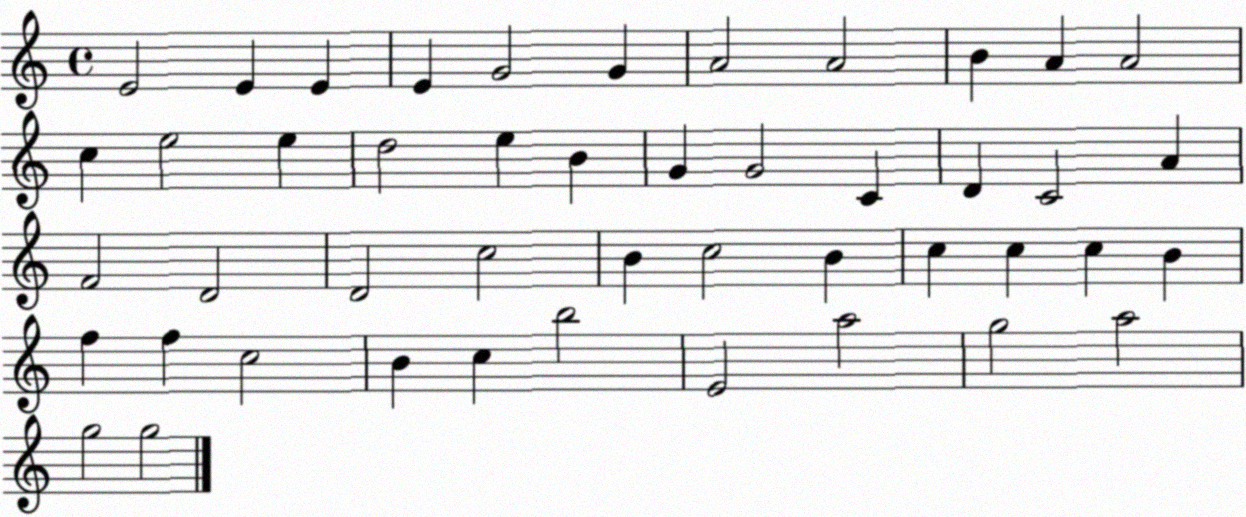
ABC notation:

X:1
T:
M:C
L:1/8
K:C
E4 E2 E2 | E2 G4 G2 | A4 A4 | B2 A2 A4 |
c2 e4 e2 | d4 e2 B2 | G2 G4 C2 | D2 C4 A2 |
F4 D4 | D4 c4 | B2 c4 B2 | c2 c2 c2 B2 |
f2 f2 c4 | B2 c2 b4 | E4 a4 | g4 a4 |
g4 g4 |]